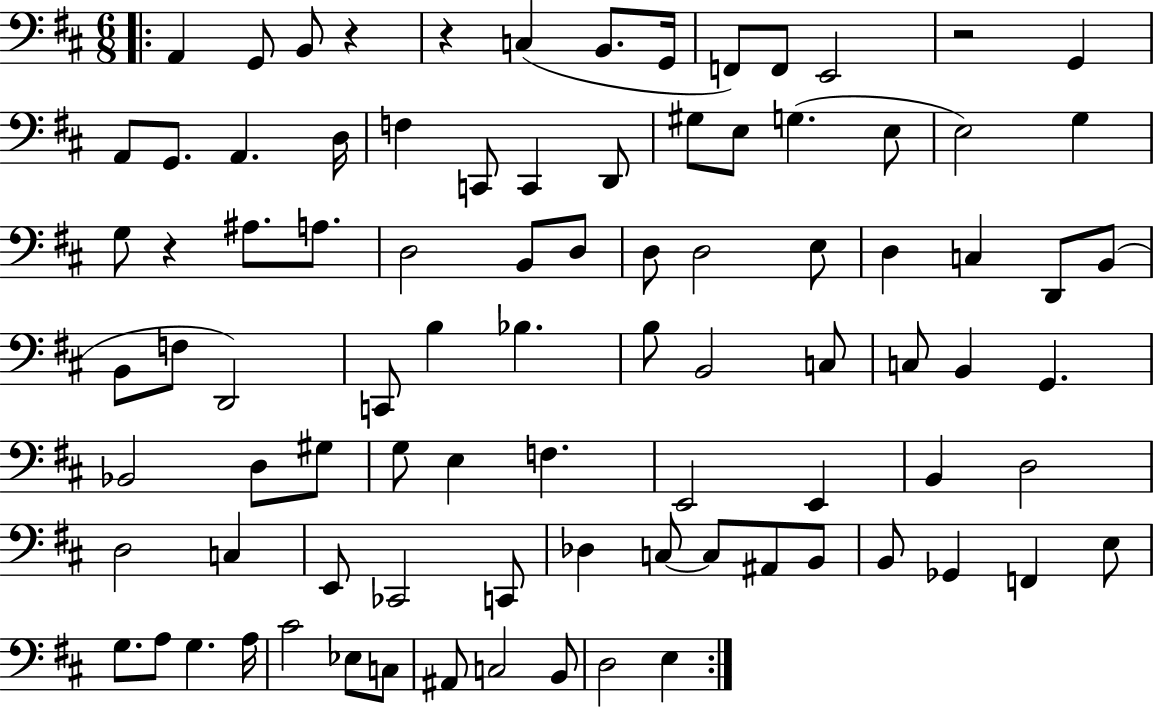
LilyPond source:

{
  \clef bass
  \numericTimeSignature
  \time 6/8
  \key d \major
  \repeat volta 2 { \bar ".|:" a,4 g,8 b,8 r4 | r4 c4( b,8. g,16 | f,8) f,8 e,2 | r2 g,4 | \break a,8 g,8. a,4. d16 | f4 c,8 c,4 d,8 | gis8 e8 g4.( e8 | e2) g4 | \break g8 r4 ais8. a8. | d2 b,8 d8 | d8 d2 e8 | d4 c4 d,8 b,8( | \break b,8 f8 d,2) | c,8 b4 bes4. | b8 b,2 c8 | c8 b,4 g,4. | \break bes,2 d8 gis8 | g8 e4 f4. | e,2 e,4 | b,4 d2 | \break d2 c4 | e,8 ces,2 c,8 | des4 c8~ c8 ais,8 b,8 | b,8 ges,4 f,4 e8 | \break g8. a8 g4. a16 | cis'2 ees8 c8 | ais,8 c2 b,8 | d2 e4 | \break }
}